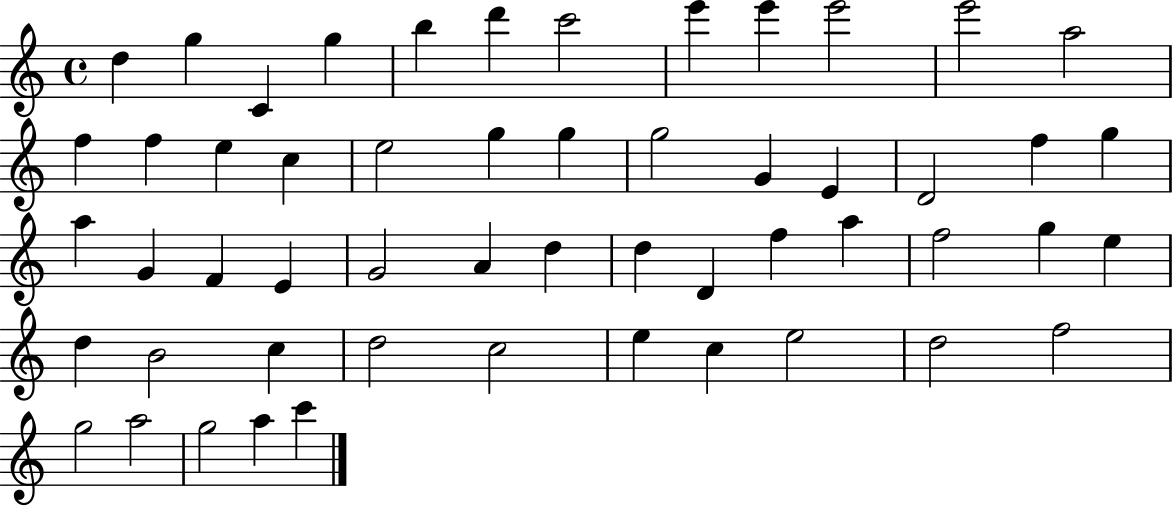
X:1
T:
M:C
L:1/8
K:C
d2 g2 C2 g2 | b2 d'2 c'4 | e'2 e'2 e'4 | e'4 a4 |
f2 f2 e2 c2 | e4 g2 g2 | g4 G2 E2 | D4 f2 g2 |
a2 G2 F2 E2 | G4 A2 d2 | d2 D2 f2 a2 | f4 g2 e2 |
d2 B4 c2 | d4 c4 | e2 c2 e4 | d4 f4 |
g4 a4 | g4 a2 c'2 |]